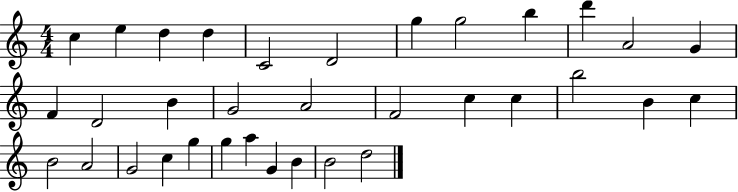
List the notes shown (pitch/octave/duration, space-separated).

C5/q E5/q D5/q D5/q C4/h D4/h G5/q G5/h B5/q D6/q A4/h G4/q F4/q D4/h B4/q G4/h A4/h F4/h C5/q C5/q B5/h B4/q C5/q B4/h A4/h G4/h C5/q G5/q G5/q A5/q G4/q B4/q B4/h D5/h